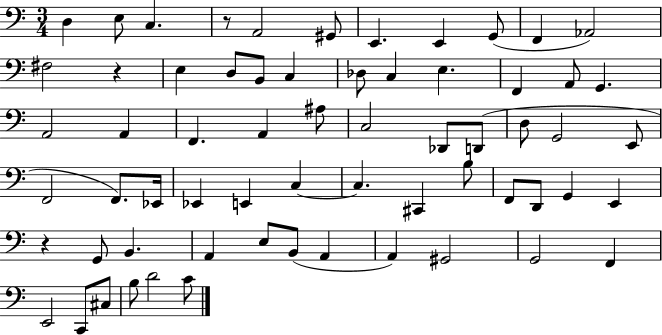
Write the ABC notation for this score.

X:1
T:
M:3/4
L:1/8
K:C clef=bass
D,2 E, C,3 | z A,,4 ^G,, | E,,3 E,,2 (G,, | F,,2 _A,,4) |
^F,4 z2 | E,2 D, B,, C,2 | _D, C,2 E,3 | F,,2 A,, G,,3 |
A,,4 A,,2 | F,,3 A,,2 ^A, | C,4 _D,, (=D,, | D, G,,4 E,, |
F,,4 F,,3/2) _E,,/2 | _E,,2 =E,,2 C,2- | C,3 ^C,,2 B, | F,, D,, G,,2 E,,2 |
z2 G,, B,,3 | A,,2 E, (B,, A,,2 | A,,2) ^G,,4 | G,,4 F,,2 |
E,,4 C,, ^C, | B, D4 C |]